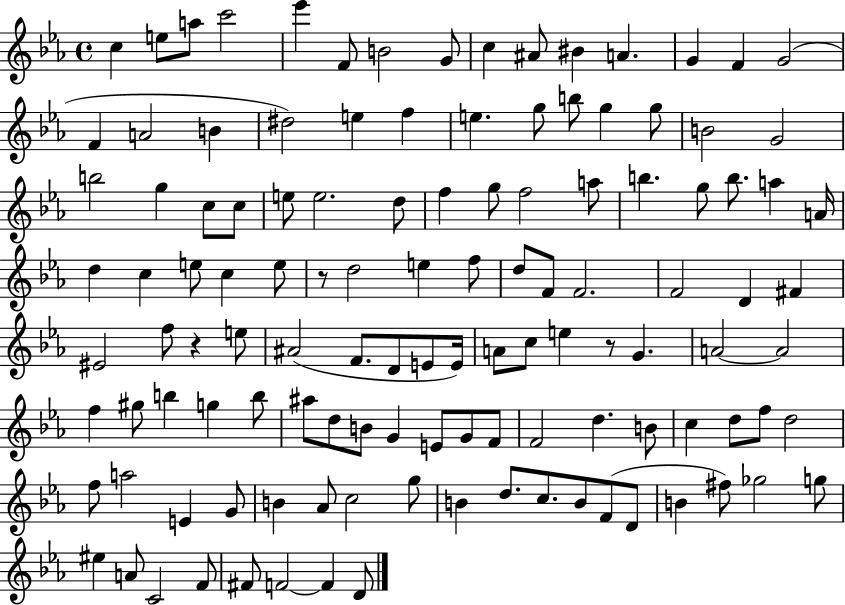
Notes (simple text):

C5/q E5/e A5/e C6/h Eb6/q F4/e B4/h G4/e C5/q A#4/e B#4/q A4/q. G4/q F4/q G4/h F4/q A4/h B4/q D#5/h E5/q F5/q E5/q. G5/e B5/e G5/q G5/e B4/h G4/h B5/h G5/q C5/e C5/e E5/e E5/h. D5/e F5/q G5/e F5/h A5/e B5/q. G5/e B5/e. A5/q A4/s D5/q C5/q E5/e C5/q E5/e R/e D5/h E5/q F5/e D5/e F4/e F4/h. F4/h D4/q F#4/q E#4/h F5/e R/q E5/e A#4/h F4/e. D4/e E4/e E4/s A4/e C5/e E5/q R/e G4/q. A4/h A4/h F5/q G#5/e B5/q G5/q B5/e A#5/e D5/e B4/e G4/q E4/e G4/e F4/e F4/h D5/q. B4/e C5/q D5/e F5/e D5/h F5/e A5/h E4/q G4/e B4/q Ab4/e C5/h G5/e B4/q D5/e. C5/e. B4/e F4/e D4/e B4/q F#5/e Gb5/h G5/e E#5/q A4/e C4/h F4/e F#4/e F4/h F4/q D4/e